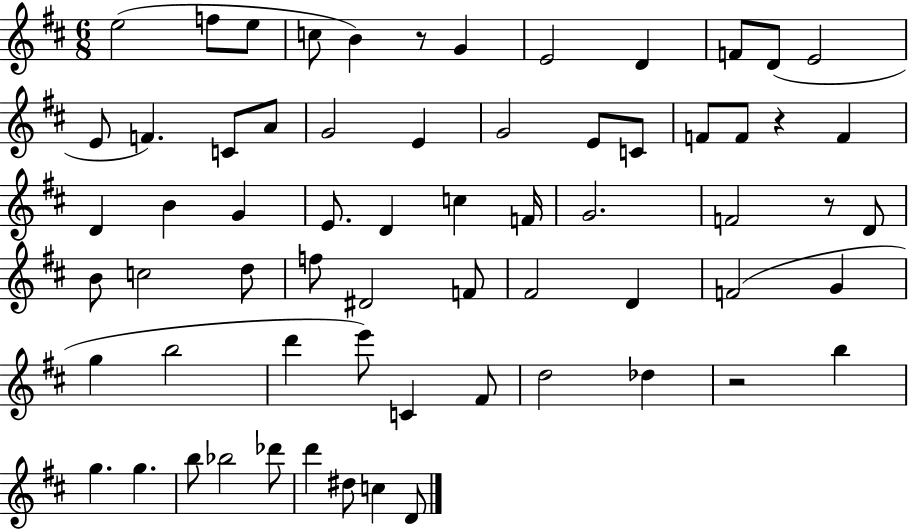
X:1
T:
M:6/8
L:1/8
K:D
(e4 =f e | =c B2) z G2 | E4 D2 | =F (D E4 |
E =F3) =C A | G4 E2 | G4 E =C | =F =F z2 =F2 |
D2 B2 G2 | E3/2 D2 =c2 =F/2 | G6 | =F4 z D |
B =c4 d | =f ^D4 =F | F4 D2 | (=F4 G2 |
g2 b4 | d'2 e') =C2 F | d4 _d2 | z4 b2 |
g3 g3 | b _b4 _d' | d'2 ^d =c2 =D |]